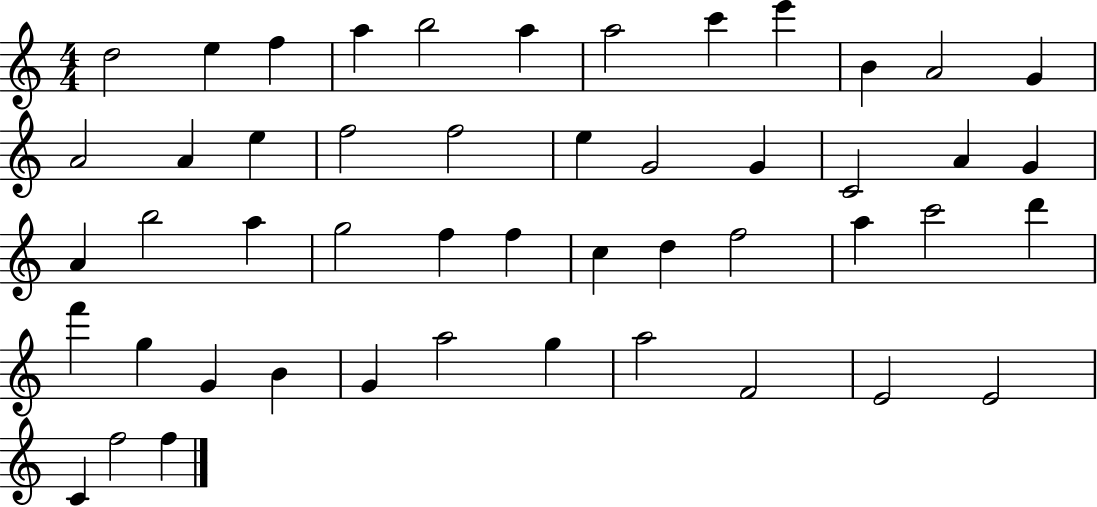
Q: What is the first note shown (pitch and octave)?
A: D5